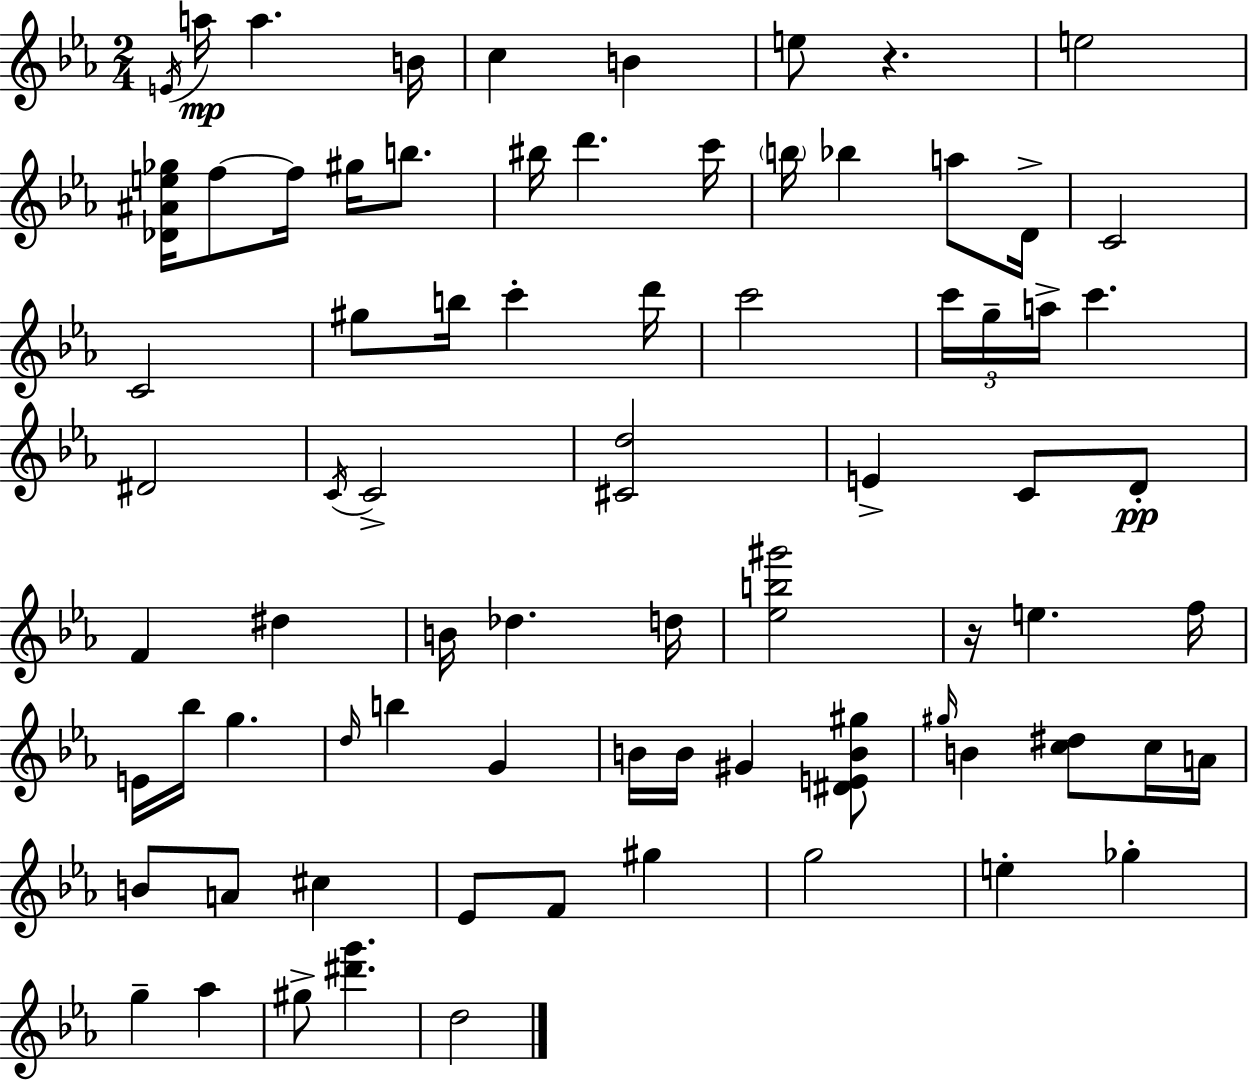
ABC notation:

X:1
T:
M:2/4
L:1/8
K:Eb
{/=E/2} !mp!=a/2 =a3 =B/2 | c2 =B2 | =e z3 | =e4 |
[_D^A=e_g]/2 f- f/2 ^g/2 =b3/2 | ^b/2 d'3 c'/2 | =b/2 _b2 =a !accent!D/2 | C4 |
C4 | ^g =b/2 .c'2 d'/2 | c'4 | (3c'/2 !tenuto!g/2 !accent!=a/2 c'3 |
^D4 | {/C/2} !accent!C4 | [^Cd]4 | !accent!=E2 C !pp!.D |
F2 ^d2 | =B/2 _d3 =d/2 | [e=b^g']4 | z/2 =e3 f/2 |
=E/2 b/2 g3 | {d/2} =b2 G2 | =B/2 =B/2 ^G2 [^D=E=B^g] | {^g/2} =B2 [c^d] c/2 =A/2 |
=B =A ^c2 | E F ^g2 | g4 | .=e2 ._g2 |
!tenuto!g2 a2 | !accent!^g [^d'=g']3 | d4 |]